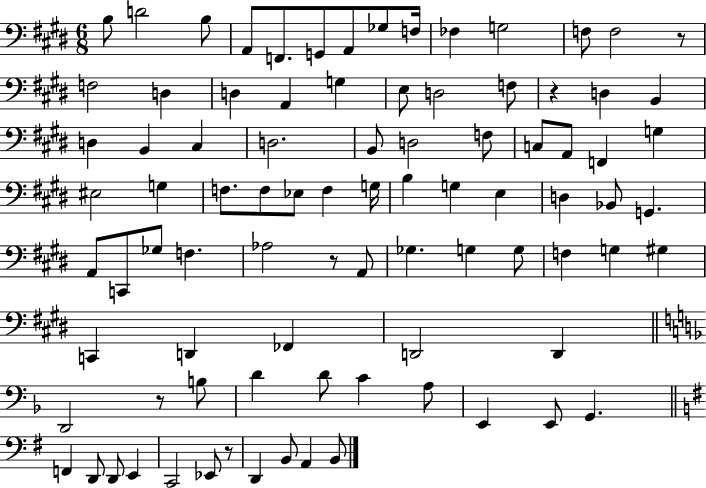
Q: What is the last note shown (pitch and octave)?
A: B2